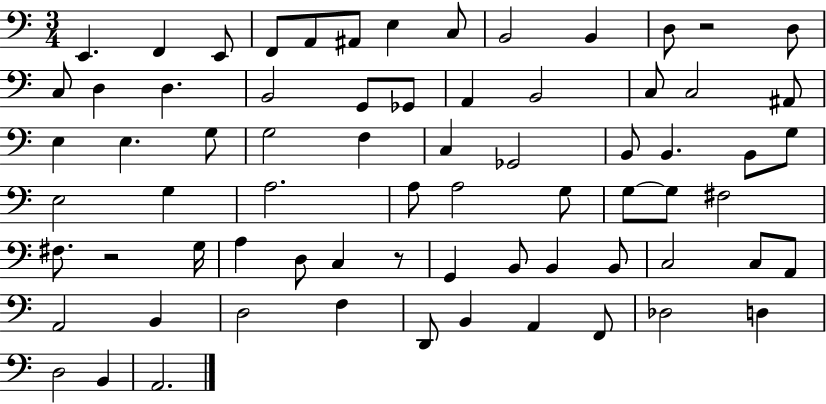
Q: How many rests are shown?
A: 3